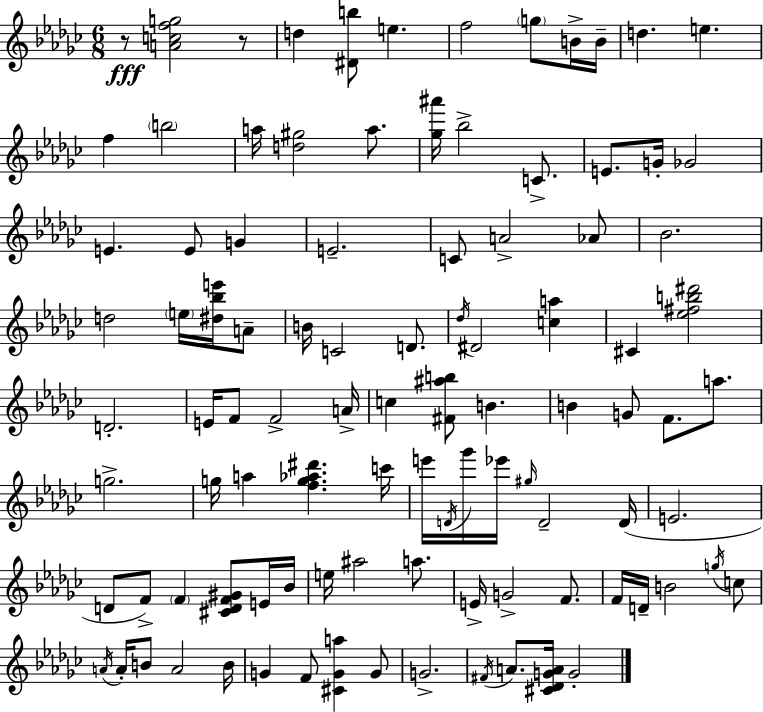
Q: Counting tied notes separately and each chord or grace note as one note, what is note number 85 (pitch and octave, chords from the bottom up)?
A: A4